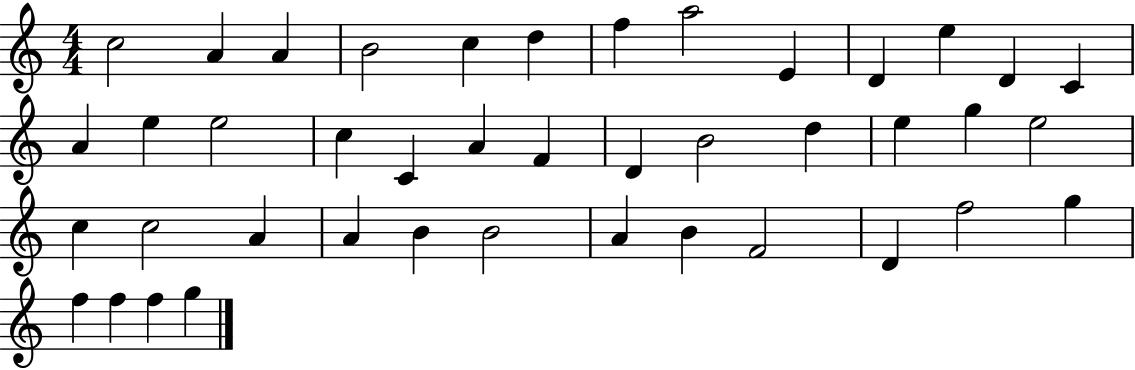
{
  \clef treble
  \numericTimeSignature
  \time 4/4
  \key c \major
  c''2 a'4 a'4 | b'2 c''4 d''4 | f''4 a''2 e'4 | d'4 e''4 d'4 c'4 | \break a'4 e''4 e''2 | c''4 c'4 a'4 f'4 | d'4 b'2 d''4 | e''4 g''4 e''2 | \break c''4 c''2 a'4 | a'4 b'4 b'2 | a'4 b'4 f'2 | d'4 f''2 g''4 | \break f''4 f''4 f''4 g''4 | \bar "|."
}